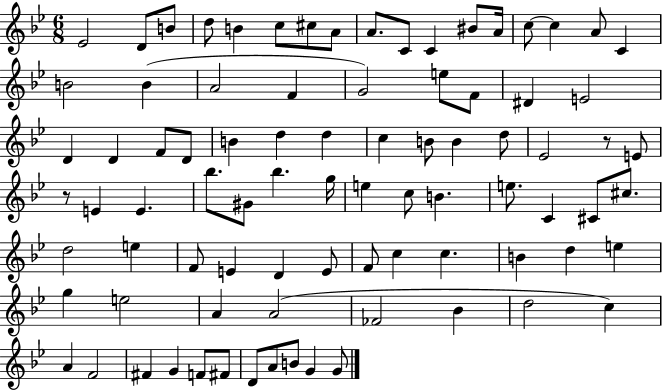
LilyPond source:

{
  \clef treble
  \numericTimeSignature
  \time 6/8
  \key bes \major
  ees'2 d'8 b'8 | d''8 b'4 c''8 cis''8 a'8 | a'8. c'8 c'4 bis'8 a'16 | c''8~ c''4 a'8 c'4 | \break b'2 b'4( | a'2 f'4 | g'2) e''8 f'8 | dis'4 e'2 | \break d'4 d'4 f'8 d'8 | b'4 d''4 d''4 | c''4 b'8 b'4 d''8 | ees'2 r8 e'8 | \break r8 e'4 e'4. | bes''8. gis'8 bes''4. g''16 | e''4 c''8 b'4. | e''8. c'4 cis'8 cis''8. | \break d''2 e''4 | f'8 e'4 d'4 e'8 | f'8 c''4 c''4. | b'4 d''4 e''4 | \break g''4 e''2 | a'4 a'2( | fes'2 bes'4 | d''2 c''4) | \break a'4 f'2 | fis'4 g'4 f'8 fis'8 | d'8 a'8 b'8 g'4 g'8 | \bar "|."
}